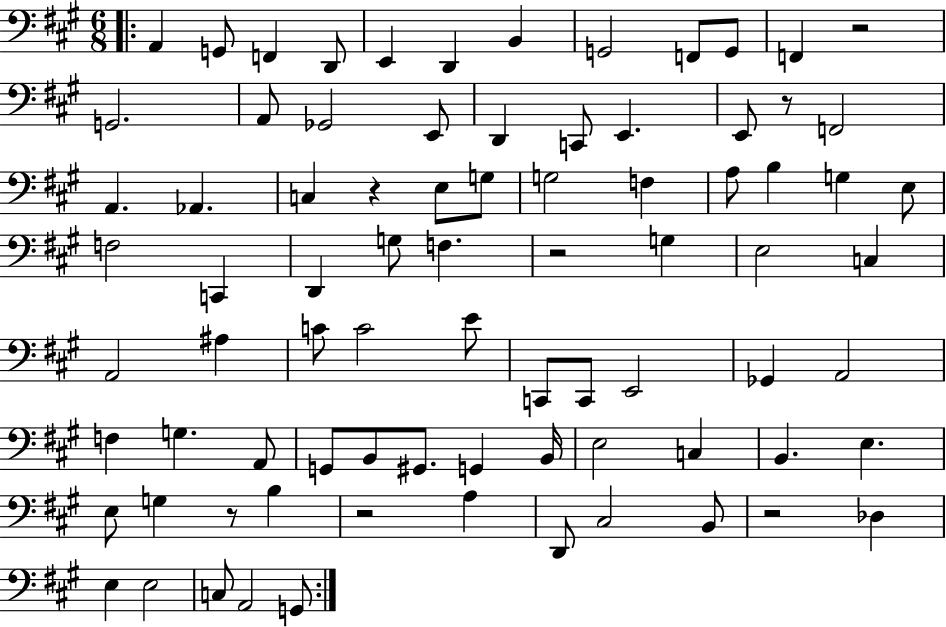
{
  \clef bass
  \numericTimeSignature
  \time 6/8
  \key a \major
  \repeat volta 2 { \bar ".|:" a,4 g,8 f,4 d,8 | e,4 d,4 b,4 | g,2 f,8 g,8 | f,4 r2 | \break g,2. | a,8 ges,2 e,8 | d,4 c,8 e,4. | e,8 r8 f,2 | \break a,4. aes,4. | c4 r4 e8 g8 | g2 f4 | a8 b4 g4 e8 | \break f2 c,4 | d,4 g8 f4. | r2 g4 | e2 c4 | \break a,2 ais4 | c'8 c'2 e'8 | c,8 c,8 e,2 | ges,4 a,2 | \break f4 g4. a,8 | g,8 b,8 gis,8. g,4 b,16 | e2 c4 | b,4. e4. | \break e8 g4 r8 b4 | r2 a4 | d,8 cis2 b,8 | r2 des4 | \break e4 e2 | c8 a,2 g,8 | }
}